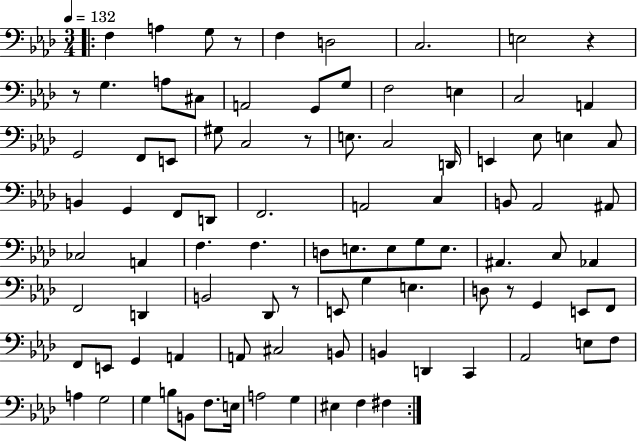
{
  \clef bass
  \numericTimeSignature
  \time 3/4
  \key aes \major
  \tempo 4 = 132
  \repeat volta 2 { \bar ".|:" f4 a4 g8 r8 | f4 d2 | c2. | e2 r4 | \break r8 g4. a8 cis8 | a,2 g,8 g8 | f2 e4 | c2 a,4 | \break g,2 f,8 e,8 | gis8 c2 r8 | e8. c2 d,16 | e,4 ees8 e4 c8 | \break b,4 g,4 f,8 d,8 | f,2. | a,2 c4 | b,8 aes,2 ais,8 | \break ces2 a,4 | f4. f4. | d8 e8. e8 g8 e8. | ais,4. c8 aes,4 | \break f,2 d,4 | b,2 des,8 r8 | e,8 g4 e4. | d8 r8 g,4 e,8 f,8 | \break f,8 e,8 g,4 a,4 | a,8 cis2 b,8 | b,4 d,4 c,4 | aes,2 e8 f8 | \break a4 g2 | g4 b8 b,8 f8. e16 | a2 g4 | eis4 f4 fis4 | \break }
}